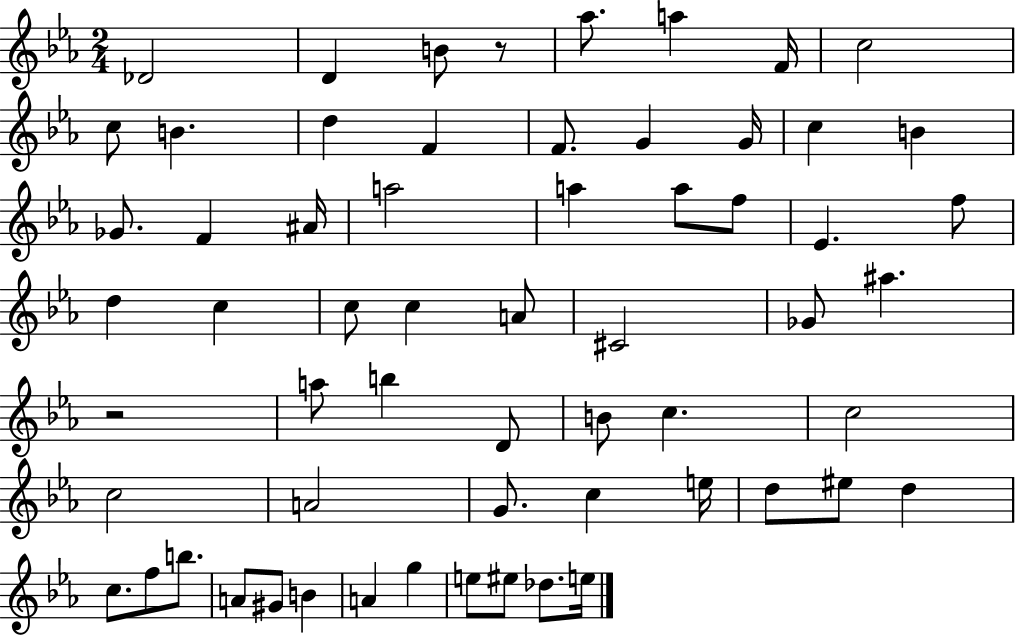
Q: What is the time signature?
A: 2/4